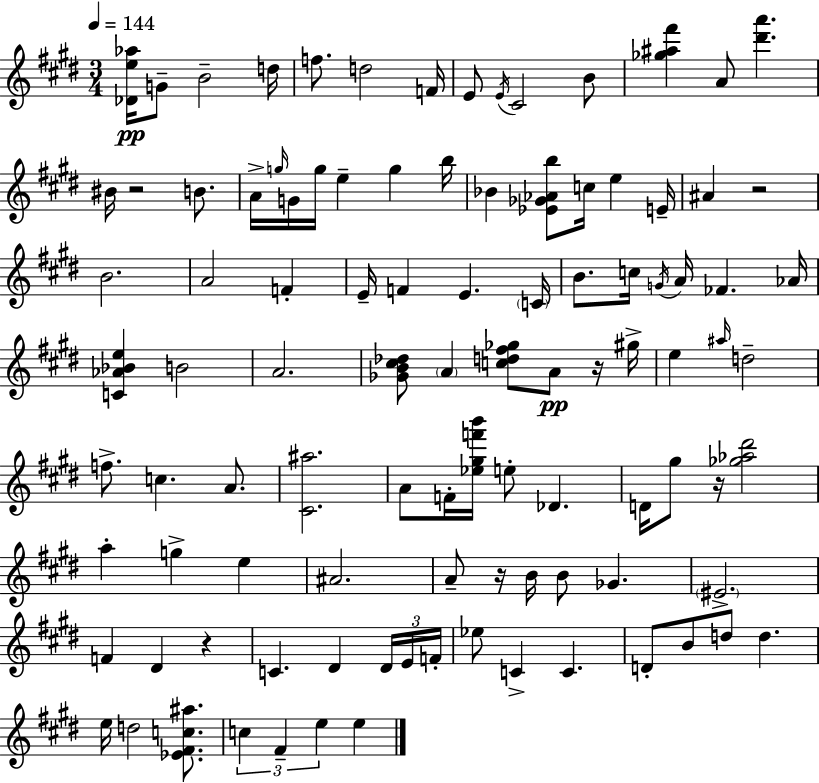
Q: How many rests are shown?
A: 6